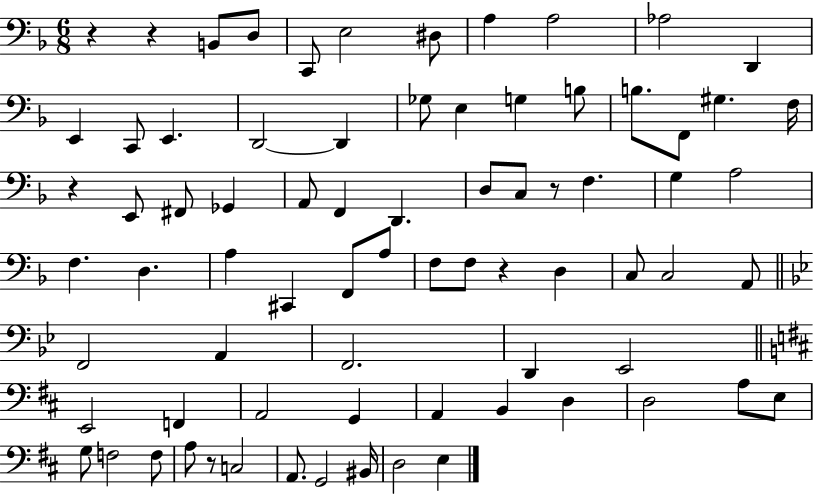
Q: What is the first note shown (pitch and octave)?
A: B2